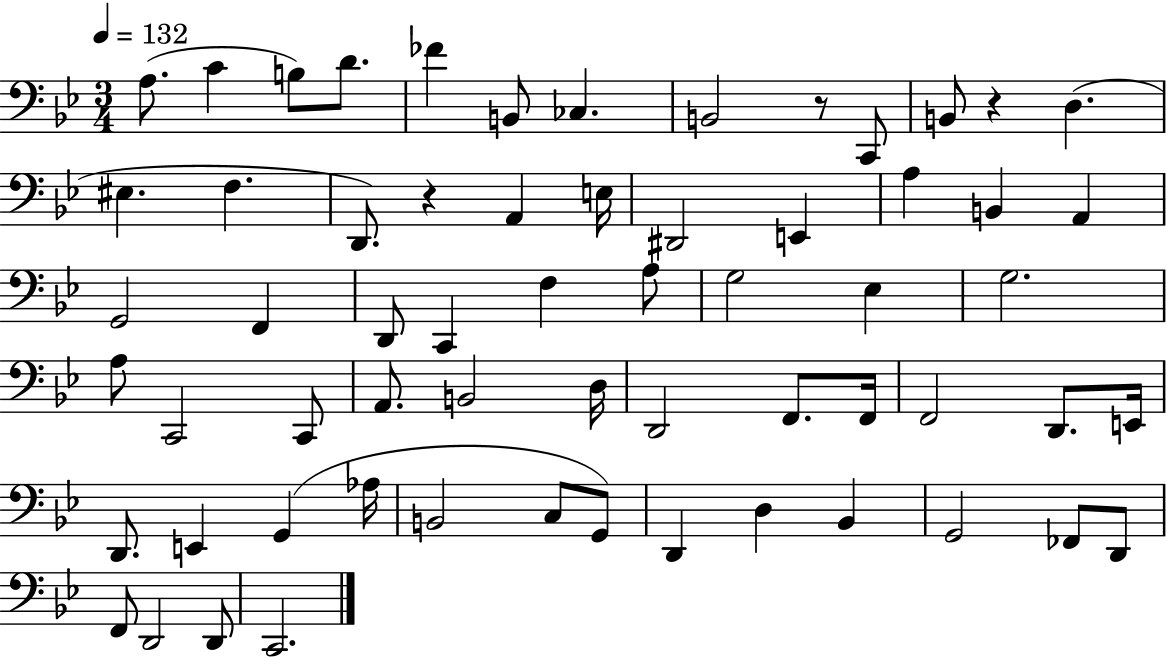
{
  \clef bass
  \numericTimeSignature
  \time 3/4
  \key bes \major
  \tempo 4 = 132
  a8.( c'4 b8) d'8. | fes'4 b,8 ces4. | b,2 r8 c,8 | b,8 r4 d4.( | \break eis4. f4. | d,8.) r4 a,4 e16 | dis,2 e,4 | a4 b,4 a,4 | \break g,2 f,4 | d,8 c,4 f4 a8 | g2 ees4 | g2. | \break a8 c,2 c,8 | a,8. b,2 d16 | d,2 f,8. f,16 | f,2 d,8. e,16 | \break d,8. e,4 g,4( aes16 | b,2 c8 g,8) | d,4 d4 bes,4 | g,2 fes,8 d,8 | \break f,8 d,2 d,8 | c,2. | \bar "|."
}